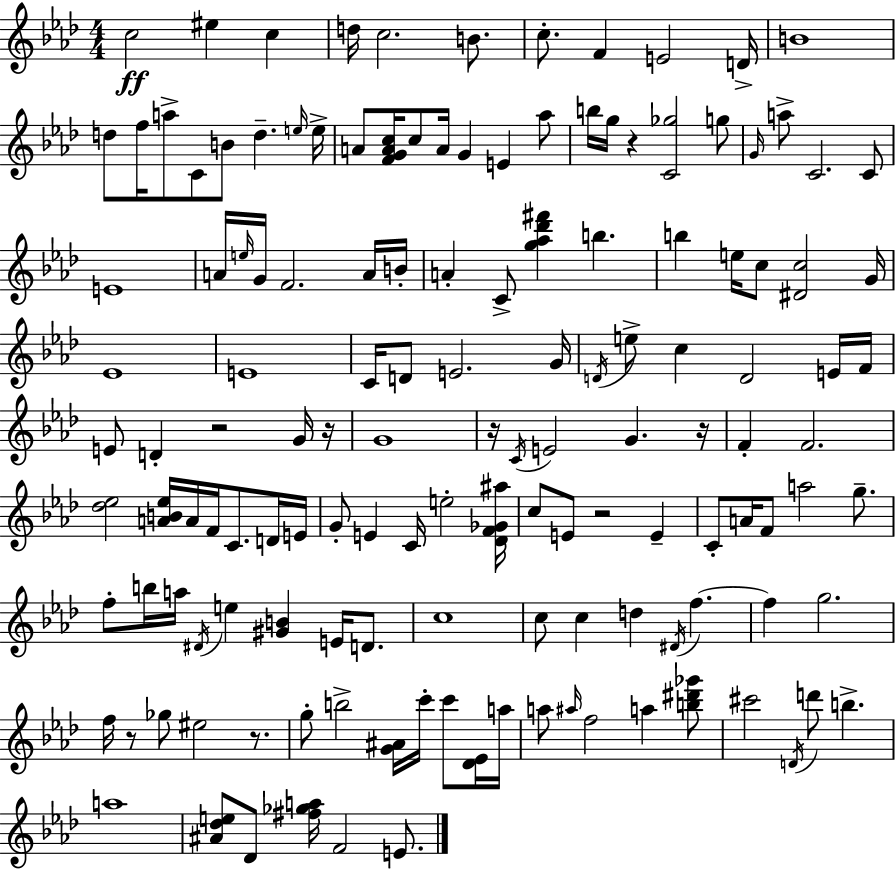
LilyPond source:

{
  \clef treble
  \numericTimeSignature
  \time 4/4
  \key aes \major
  c''2\ff eis''4 c''4 | d''16 c''2. b'8. | c''8.-. f'4 e'2 d'16-> | b'1 | \break d''8 f''16 a''8-> c'8 b'8 d''4.-- \grace { e''16 } e''16-> | a'8 <f' g' a' c''>16 c''8 a'16 g'4 e'4 aes''8 | b''16 g''16 r4 <c' ges''>2 g''8 | \grace { g'16 } a''8-> c'2. c'8 | \break e'1 | a'16 \grace { e''16 } g'16 f'2. a'16 b'16-. | a'4-. c'8-> <g'' aes'' des''' fis'''>4 b''4. | b''4 e''16 c''8 <dis' c''>2 g'16 | \break ees'1 | e'1 | c'16 d'8 e'2. g'16 | \acciaccatura { d'16 } e''8-> c''4 d'2 e'16 f'16 | \break e'8 d'4-. r2 g'16 r16 | g'1 | r16 \acciaccatura { c'16 } e'2 g'4. r16 | f'4-. f'2. | \break <des'' ees''>2 <a' b' ees''>16 a'16 f'16 c'8. d'16 e'16 | g'8-. e'4 c'16 e''2-. <des' f' ges' ais''>16 | c''8 e'8 r2 e'4-- | c'8-. a'16 f'8 a''2 g''8.-- | \break f''8-. b''16 a''16 \acciaccatura { dis'16 } e''4 <gis' b'>4 e'16 d'8. | c''1 | c''8 c''4 d''4 \acciaccatura { dis'16 } f''4.~ | f''4 g''2. | \break f''16 r8 ges''8 eis''2 r8. | g''8-. b''2-> <g' ais'>16 c'''16-. c'''8 <des' ees'>16 a''16 | a''8 \grace { ais''16 } f''2 a''4 <b'' dis''' ges'''>8 | cis'''2 \acciaccatura { d'16 } d'''8 b''4.-> | \break a''1 | <ais' des'' e''>8 des'8 <fis'' ges'' a''>16 f'2 e'8. | \bar "|."
}